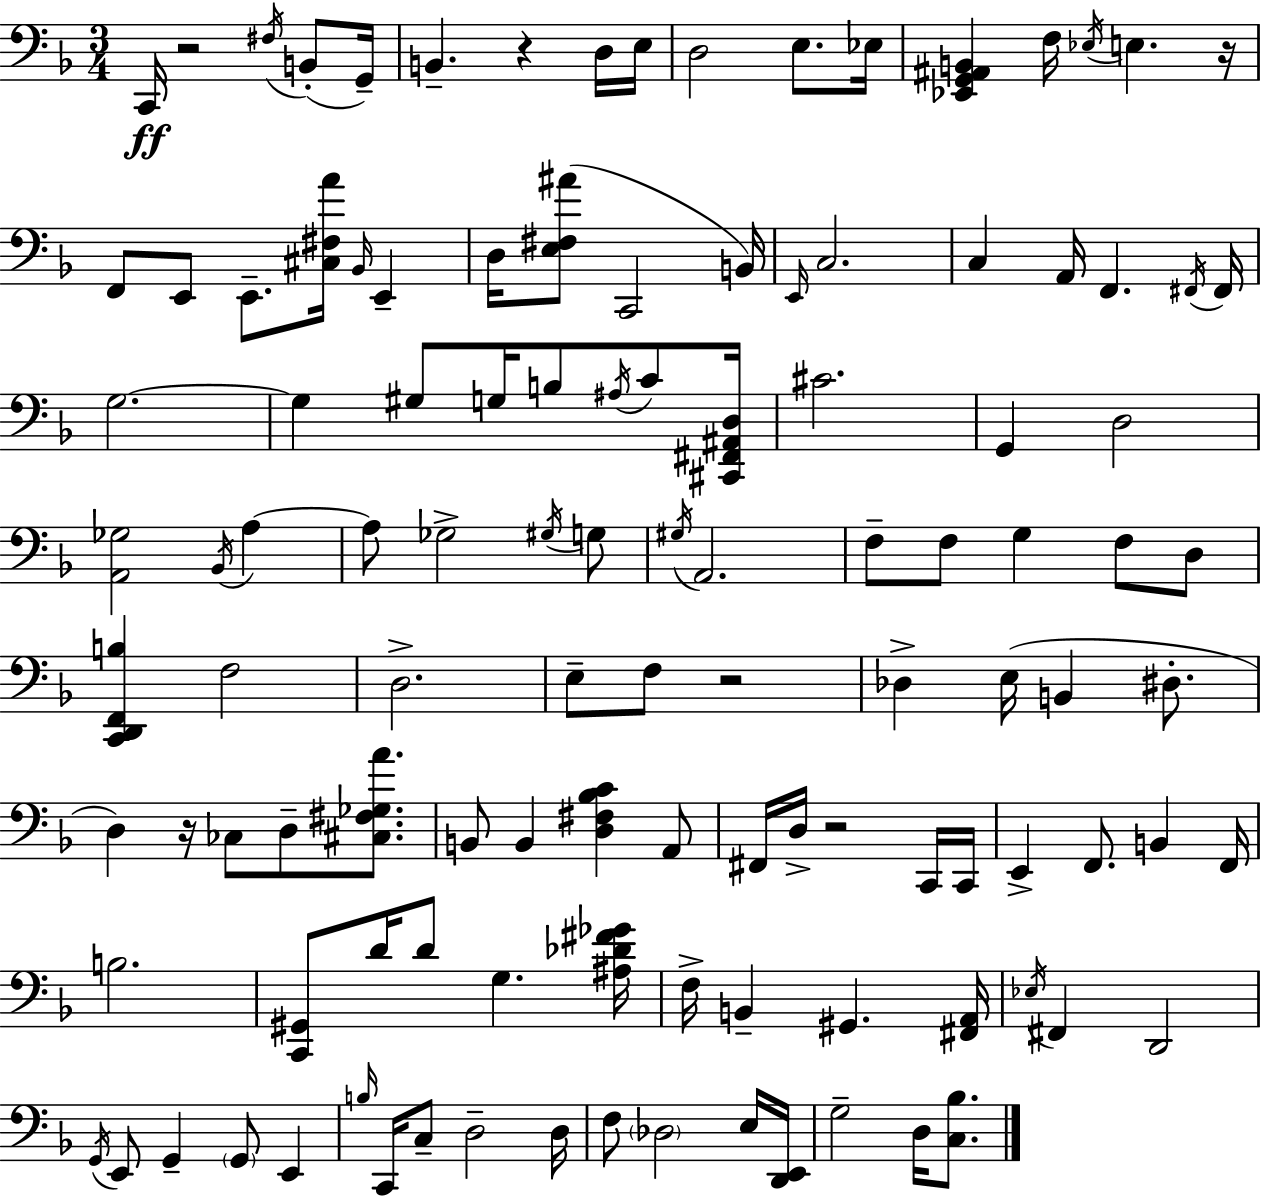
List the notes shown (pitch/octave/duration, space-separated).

C2/s R/h {F#3/s} B2/e G2/s B2/q. R/q D3/s E3/s D3/h E3/e. Eb3/s [Eb2,G2,A#2,B2]/q F3/s {Eb3/s} E3/q. R/s F2/e E2/e E2/e. [C#3,F#3,A4]/s {Bb2/s} E2/q D3/s [E3,F#3,A#4]/e C2/h B2/s {E2/s} C3/h. C3/q A2/s F2/q. {F#2/s} F#2/s G3/h. G3/q G#3/e G3/s B3/e {A#3/s} C4/e [C#2,F#2,A#2,D3]/s C#4/h. G2/q D3/h [A2,Gb3]/h {Bb2/s} A3/q A3/e Gb3/h {G#3/s} G3/e {G#3/s} A2/h. F3/e F3/e G3/q F3/e D3/e [C2,D2,F2,B3]/q F3/h D3/h. E3/e F3/e R/h Db3/q E3/s B2/q D#3/e. D3/q R/s Cb3/e D3/e [C#3,F#3,Gb3,A4]/e. B2/e B2/q [D3,F#3,Bb3,C4]/q A2/e F#2/s D3/s R/h C2/s C2/s E2/q F2/e. B2/q F2/s B3/h. [C2,G#2]/e D4/s D4/e G3/q. [A#3,Db4,F#4,Gb4]/s F3/s B2/q G#2/q. [F#2,A2]/s {Eb3/s} F#2/q D2/h {G2/s} E2/e G2/q G2/e E2/q {B3/s} C2/s C3/e D3/h D3/s F3/e Db3/h E3/s [D2,E2]/s G3/h D3/s [C3,Bb3]/e.